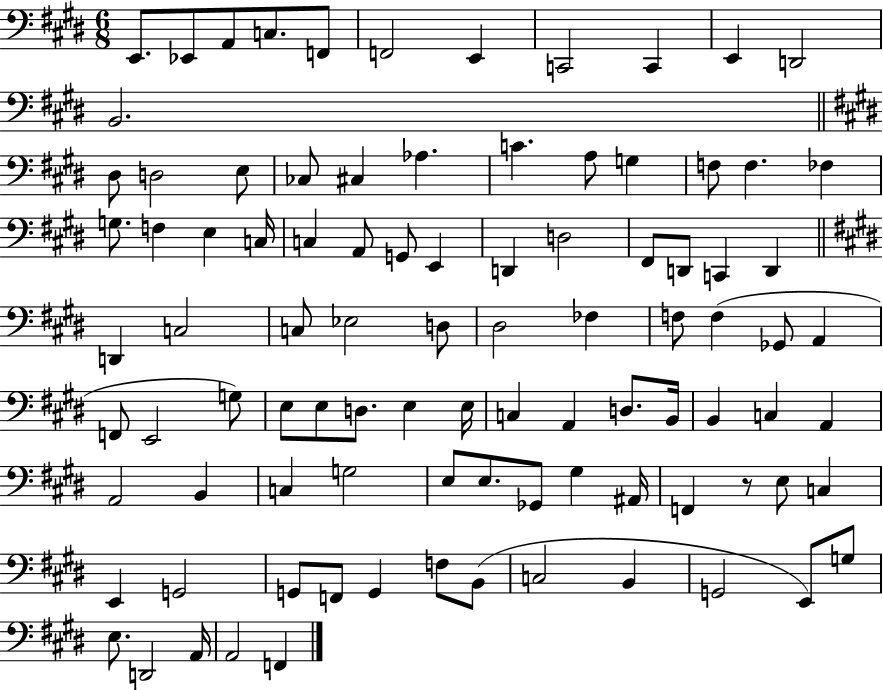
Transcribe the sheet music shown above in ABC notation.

X:1
T:
M:6/8
L:1/8
K:E clef=bass
E,,3/2 _E,, A,, =C,3/2 =F,, | =F,,4 E,,2 | =C,,4 =C,,2 | E,,2 =D,,4 |
B,,6 ||
K:E clef=bass
D, =D,4 E, | _C, ^C,2 _A,3 | =C3 A, =G,2 | =F, =F,3 _F,2 |
=G,3/2 =F,2 E,2 =C,/2 | =C,2 A,, =G,, E,,2 | =D,,2 =D,4 | F,, =D,, =C,,2 =D,,2 ||
K:E clef=bass
=D,,2 =C,4 | =C, _E,4 =D, | D,4 _F,2 | =F, (=F,2 _G,, A,,2 |
=F,, E,,4 =G,) | E, E, =D,3/2 E,2 E,/2 | =C,2 A,,2 =D,3/2 B,,/2 | B,,2 =C,2 A,,2 |
A,,4 B,,2 | =C,2 =G,4 | E, E,3/2 _G,, ^G,2 ^A,,/2 | =F,,2 z E, =C,2 |
E,,2 =G,,4 | =G,, =F,, =G,,2 =F, (B,, | =C,4 B,,2 | =G,,4 E,,) =G, |
E,3/2 =D,,4 A,,/2 | A,,4 =F,,2 |]